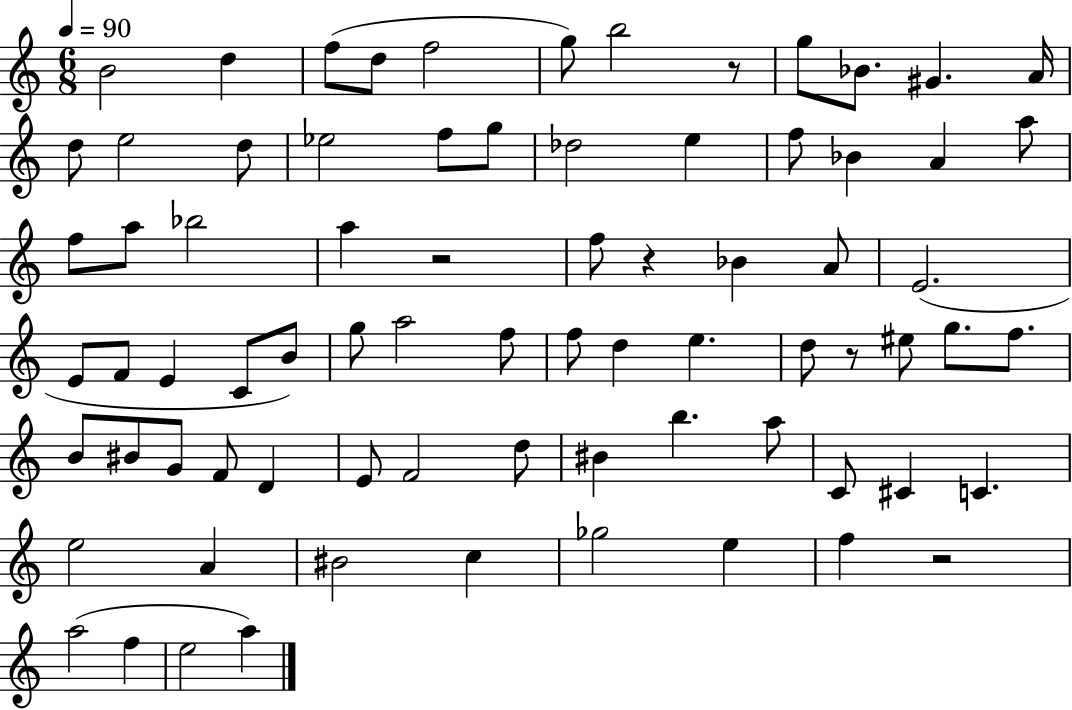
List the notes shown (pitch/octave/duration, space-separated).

B4/h D5/q F5/e D5/e F5/h G5/e B5/h R/e G5/e Bb4/e. G#4/q. A4/s D5/e E5/h D5/e Eb5/h F5/e G5/e Db5/h E5/q F5/e Bb4/q A4/q A5/e F5/e A5/e Bb5/h A5/q R/h F5/e R/q Bb4/q A4/e E4/h. E4/e F4/e E4/q C4/e B4/e G5/e A5/h F5/e F5/e D5/q E5/q. D5/e R/e E#5/e G5/e. F5/e. B4/e B#4/e G4/e F4/e D4/q E4/e F4/h D5/e B#4/q B5/q. A5/e C4/e C#4/q C4/q. E5/h A4/q B#4/h C5/q Gb5/h E5/q F5/q R/h A5/h F5/q E5/h A5/q